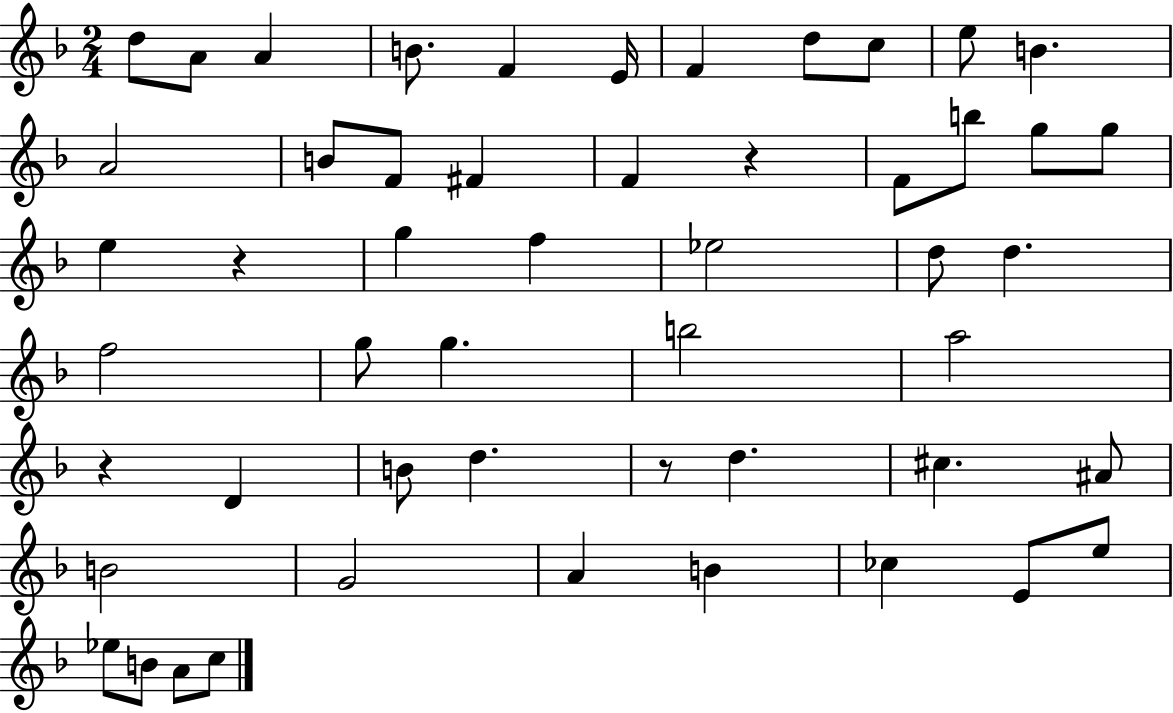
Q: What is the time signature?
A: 2/4